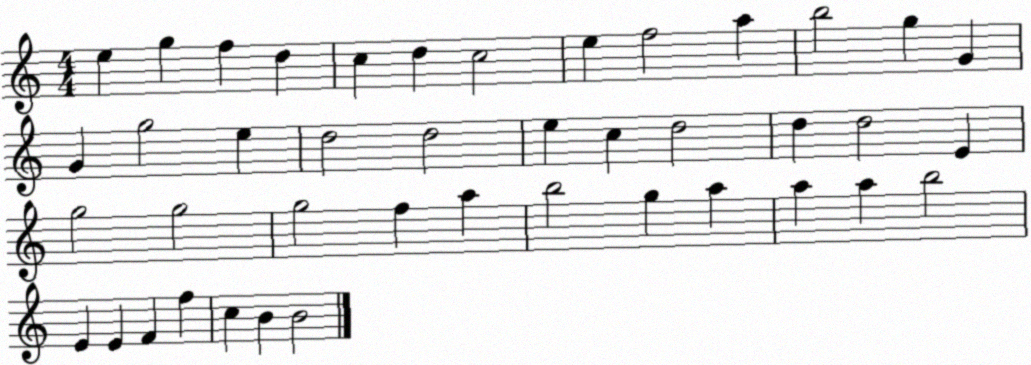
X:1
T:
M:4/4
L:1/8
K:C
e2 g2 f2 d2 | c2 d2 c4 | e2 f4 a2 | b4 g2 G2 |
G2 g4 e2 | d4 d4 | e2 c2 d4 | d2 d4 E2 |
g4 g4 | g4 f2 a2 | b4 g2 a2 | a2 a2 b4 |
E2 E2 F2 f2 | c2 B2 B4 |]